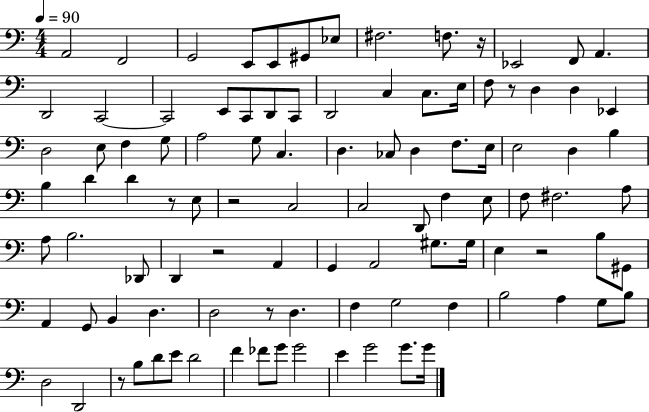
X:1
T:
M:4/4
L:1/8
Q:1/4=90
K:C clef=bass
A,,4 F,,4 | G,,4 E,, E,, ^G,, _E, | ^F,6 =F,3/2 z/2 | _E,,4 F,, A,,3 |
D,,4 C,,4- | C,,4 E,, C,, D,, C,, | D,,4 C,2 C,3/2 E,/2 | F, z D,2 D,2 _E,,2 |
D,4 E, F,2 G, | A,4 G, C,3 | D,3 _C, D,2 F,3/2 E,/2 | E,4 D,2 B,2 |
B,2 D2 D2 z E, | z4 C,4 | C,4 D,, F,2 E, | F, ^F,6 A, |
A, B,6 _D,, | D,,2 z4 A,,2 | G,,2 A,,4 ^G,3/2 ^G,/2 | E,2 z4 B, ^G,, |
A,,2 G,, B,,2 D,3 | D,4 z D,3 | F,2 G,4 F,2 | B,4 A,2 G, B, |
D,4 D,,4 | z B, D E D4 | F2 _F G G4 | E2 G4 G3/2 G/2 |]